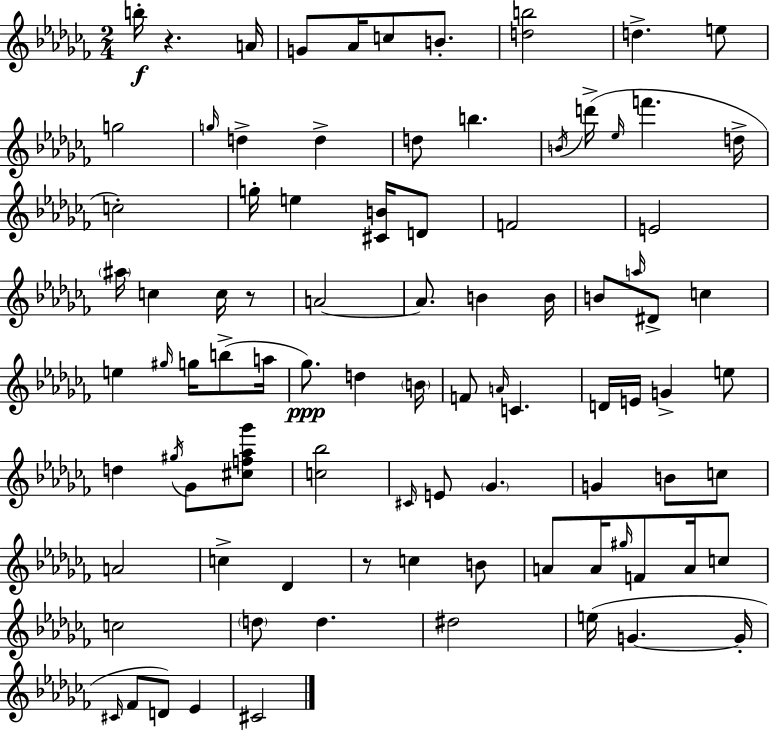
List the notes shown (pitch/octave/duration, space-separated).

B5/s R/q. A4/s G4/e Ab4/s C5/e B4/e. [D5,B5]/h D5/q. E5/e G5/h {G5/s} D5/q D5/q D5/e B5/q. {B4/s} D6/s {Eb5/s} F6/q. D5/s C5/h G5/s E5/q [C#4,B4]/s D4/e F4/h E4/h A#5/s C5/q C5/s R/e A4/h A4/e. B4/q B4/s B4/e {A5/s} D#4/e C5/q E5/q {G#5/s} G5/s B5/e A5/s Gb5/e. D5/q B4/s F4/e {A4/s} C4/q. D4/s E4/s G4/q E5/e D5/q {G#5/s} Gb4/e [C#5,F5,Ab5,Gb6]/e [C5,Bb5]/h {C#4/s} E4/e Gb4/q. G4/q B4/e C5/e A4/h C5/q Db4/q R/e C5/q B4/e A4/e A4/s {G#5/s} F4/e A4/s C5/e C5/h D5/e D5/q. D#5/h E5/s G4/q. G4/s {C#4/s} Fb4/e D4/e Eb4/q C#4/h